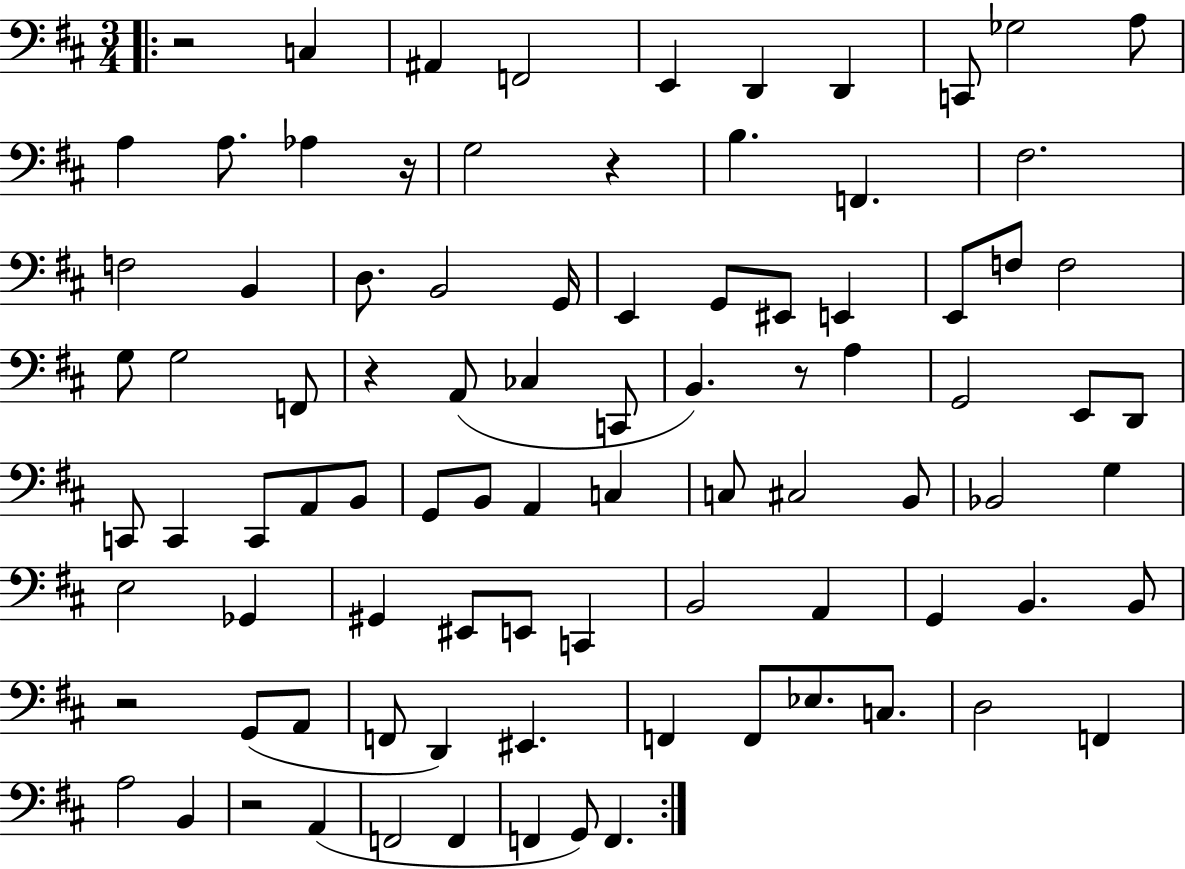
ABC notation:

X:1
T:
M:3/4
L:1/8
K:D clef=bass
|: z4 =C,2 | ^A,,2 =F,,4 | E,,2 D,,2 D,,2 | =C,, _G,4 A, |
A,2 A,3/2 _A,2 z/2 | G,4 z2 | B,3 =F,,3 | F,6 |
=F,4 B,,2 | D,3/2 B,,4 G,,/2 | E,,2 G,, ^E,, =E,,2 | E,, =F, =F,4 |
G, G,4 =F,, | z2 (A,, _C,2 =C,, | B,,3) z A,2 | G,,4 E,, D,, |
=C,, =C,,2 =C,, A,, B,, | G,, B,, A,,2 =C,2 | =C, ^C,4 B,, | _B,,4 G,2 |
E,4 _G,,2 | ^G,,2 ^E,, =E,, =C,,2 | B,,4 A,,2 | G,,2 B,,3 B,, |
z4 (G,, A,, | =F,, D,,2) ^E,,3 | =F,,2 =F,, _E,3/2 =C,3/2 | D,4 =F,,2 |
A,4 B,,2 | z4 (A,,2 | =F,,4 =F,,2 | =F,,2 G,,) =F,,3 :|